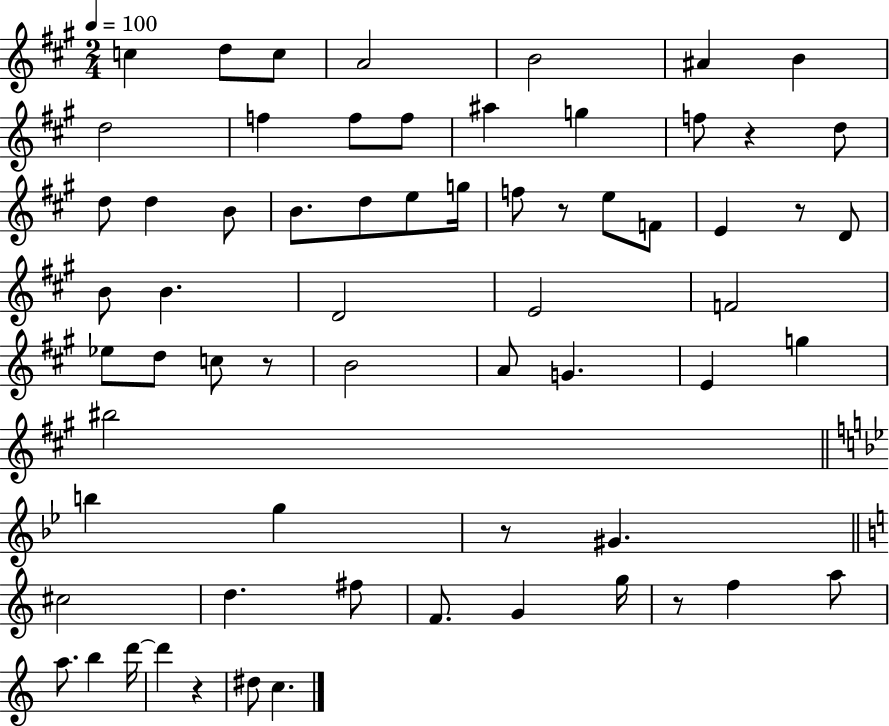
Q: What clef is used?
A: treble